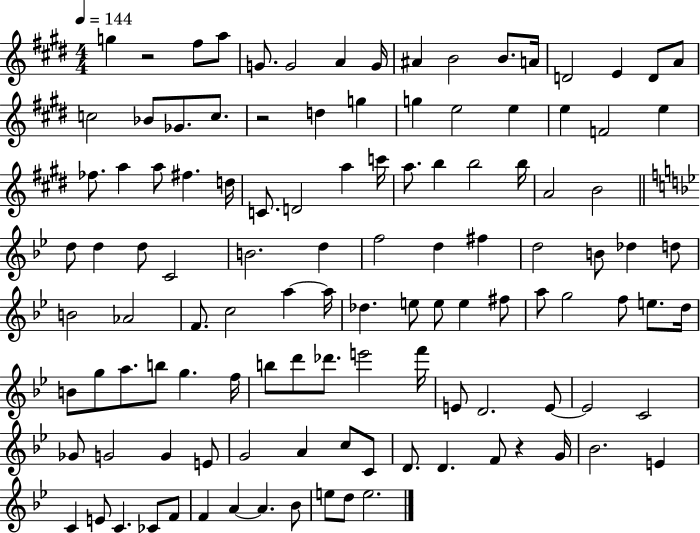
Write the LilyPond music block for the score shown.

{
  \clef treble
  \numericTimeSignature
  \time 4/4
  \key e \major
  \tempo 4 = 144
  g''4 r2 fis''8 a''8 | g'8. g'2 a'4 g'16 | ais'4 b'2 b'8. a'16 | d'2 e'4 d'8 a'8 | \break c''2 bes'8 ges'8. c''8. | r2 d''4 g''4 | g''4 e''2 e''4 | e''4 f'2 e''4 | \break fes''8. a''4 a''8 fis''4. d''16 | c'8. d'2 a''4 c'''16 | a''8. b''4 b''2 b''16 | a'2 b'2 | \break \bar "||" \break \key g \minor d''8 d''4 d''8 c'2 | b'2. d''4 | f''2 d''4 fis''4 | d''2 b'8 des''4 d''8 | \break b'2 aes'2 | f'8. c''2 a''4~ a''16 | des''4. e''8 e''8 e''4 fis''8 | a''8 g''2 f''8 e''8. d''16 | \break b'8 g''8 a''8. b''8 g''4. f''16 | b''8 d'''8 des'''8. e'''2 f'''16 | e'8 d'2. e'8~ | e'2 c'2 | \break ges'8 g'2 g'4 e'8 | g'2 a'4 c''8 c'8 | d'8. d'4. f'8 r4 g'16 | bes'2. e'4 | \break c'4 e'8 c'4. ces'8 f'8 | f'4 a'4~ a'4. bes'8 | e''8 d''8 e''2. | \bar "|."
}